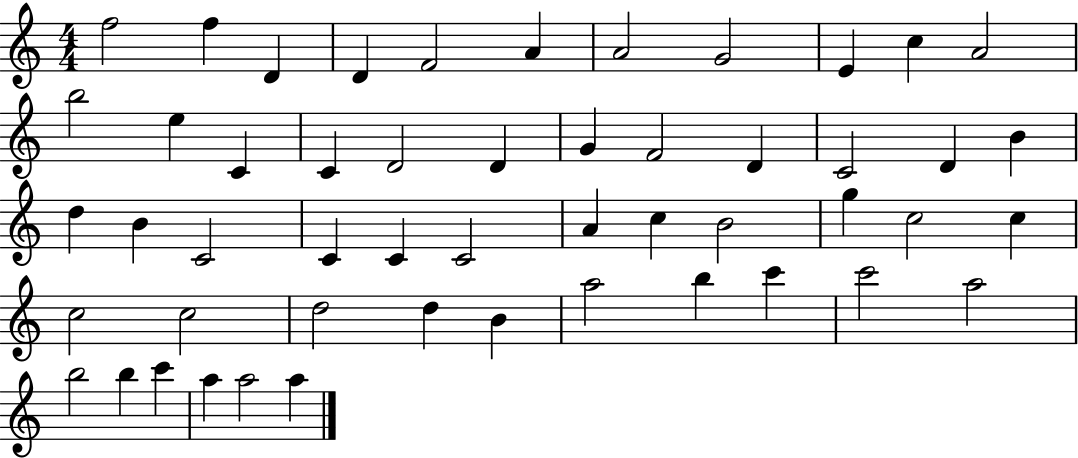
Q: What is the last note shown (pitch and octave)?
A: A5